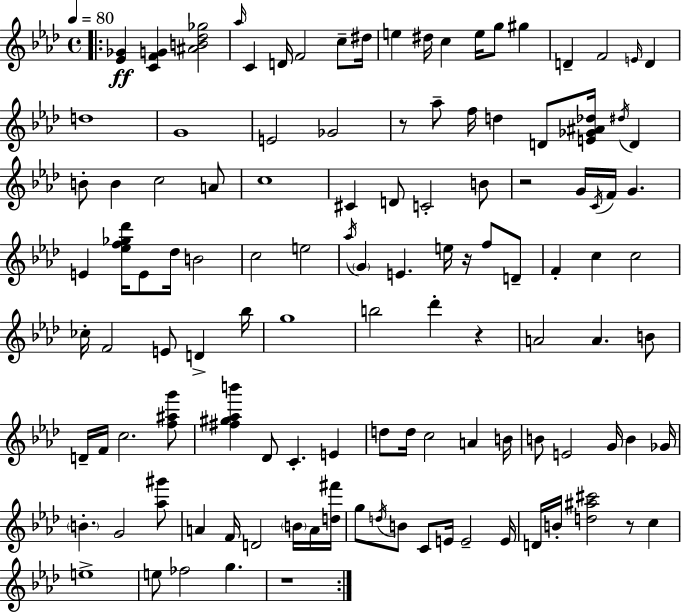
X:1
T:
M:C
L:1/8
Q:1/4=80
K:Fm
|: !ff![E_G]2 [CF=G]2 [^A=Bd_g]4 | {a/2} C2 =D/2 F4 !tenuto!c ^d/2 | =e2 ^d/2 c2 =e/2 g ^g2 | !tenuto!=D2 F4 {=E/2} =D2 |
=d8 | G8 | =E4 _G4 | z !tenuto!a f/2 =d2 =D [=E_G^A_d]/2 {/^d/2} =D2 |
.=B =B2 c4 =A | c8 | ^C2 =D .=C4 =B | z4 G/2 {/C/2} F/2 G3 |
=E2 [_ef_gd']/2 =E d/2 =B4 | c4 =e4 | {/a/2} G2 =E3 =e/2 z/2 f !tenuto!=D | .F2 c2 c4 |
._c/2 F4 =E !accent!=D2 b/2 | g8 | =b4 .d'2 z2 | =A4 =A3 =B |
!tenuto!=D/2 F/2 c6 [f^ag'] | [^f^ga=b']2 D .C3 =E2 | =d =d/2 c4 =A2 =B/2 | =B =E4 G/2 =B2 _G/2 |
.=B3 G4 [a^g'] | =A2 F/2 =D4 =B/2 =A/2 [=d^f']/2 | g {/=d/2} =B C =E/2 !tenuto!=E4 =E/2 | =D/2 .=B/2 [=d^a^c']4 z =c2 |
!accent!=e8 | =e _f4 g3 | z8 :|